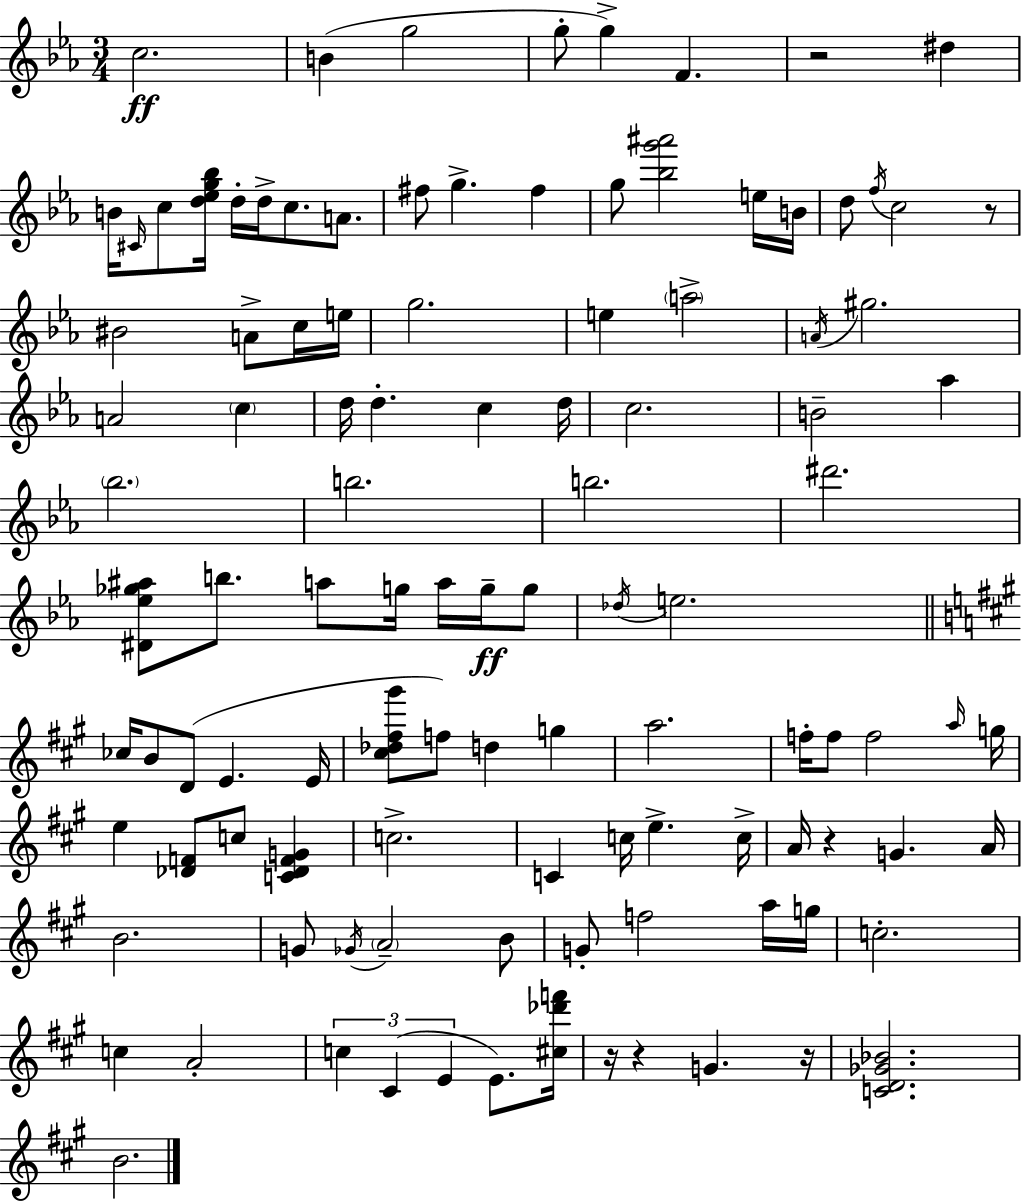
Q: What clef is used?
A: treble